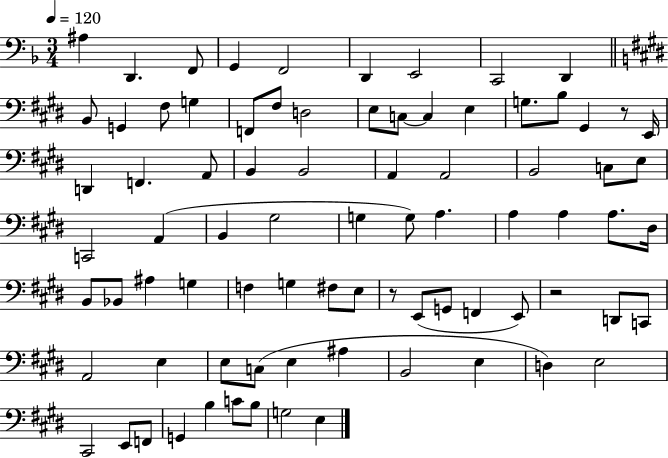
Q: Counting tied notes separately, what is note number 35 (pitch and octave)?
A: C2